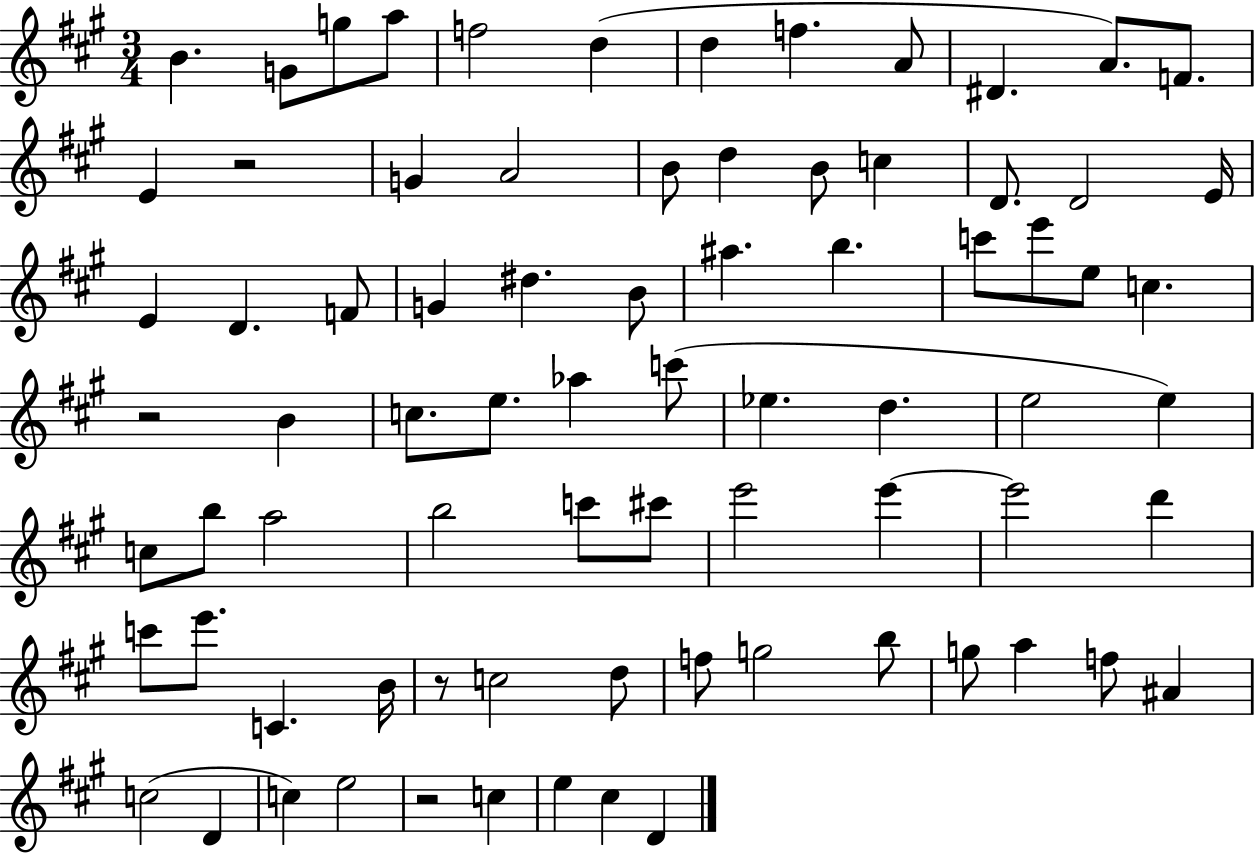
{
  \clef treble
  \numericTimeSignature
  \time 3/4
  \key a \major
  b'4. g'8 g''8 a''8 | f''2 d''4( | d''4 f''4. a'8 | dis'4. a'8.) f'8. | \break e'4 r2 | g'4 a'2 | b'8 d''4 b'8 c''4 | d'8. d'2 e'16 | \break e'4 d'4. f'8 | g'4 dis''4. b'8 | ais''4. b''4. | c'''8 e'''8 e''8 c''4. | \break r2 b'4 | c''8. e''8. aes''4 c'''8( | ees''4. d''4. | e''2 e''4) | \break c''8 b''8 a''2 | b''2 c'''8 cis'''8 | e'''2 e'''4~ | e'''2 d'''4 | \break c'''8 e'''8. c'4. b'16 | r8 c''2 d''8 | f''8 g''2 b''8 | g''8 a''4 f''8 ais'4 | \break c''2( d'4 | c''4) e''2 | r2 c''4 | e''4 cis''4 d'4 | \break \bar "|."
}